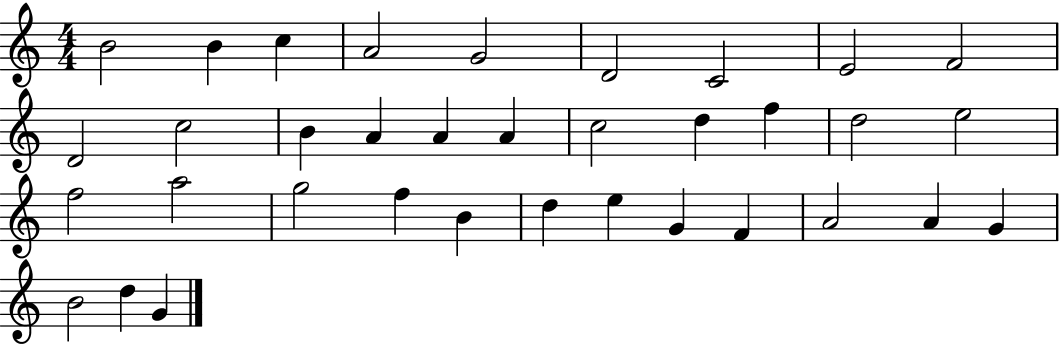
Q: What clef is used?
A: treble